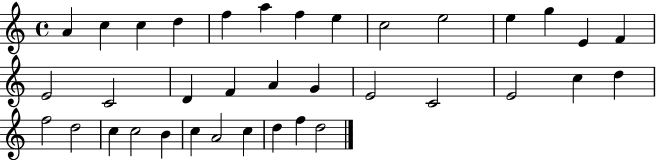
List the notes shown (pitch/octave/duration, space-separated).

A4/q C5/q C5/q D5/q F5/q A5/q F5/q E5/q C5/h E5/h E5/q G5/q E4/q F4/q E4/h C4/h D4/q F4/q A4/q G4/q E4/h C4/h E4/h C5/q D5/q F5/h D5/h C5/q C5/h B4/q C5/q A4/h C5/q D5/q F5/q D5/h